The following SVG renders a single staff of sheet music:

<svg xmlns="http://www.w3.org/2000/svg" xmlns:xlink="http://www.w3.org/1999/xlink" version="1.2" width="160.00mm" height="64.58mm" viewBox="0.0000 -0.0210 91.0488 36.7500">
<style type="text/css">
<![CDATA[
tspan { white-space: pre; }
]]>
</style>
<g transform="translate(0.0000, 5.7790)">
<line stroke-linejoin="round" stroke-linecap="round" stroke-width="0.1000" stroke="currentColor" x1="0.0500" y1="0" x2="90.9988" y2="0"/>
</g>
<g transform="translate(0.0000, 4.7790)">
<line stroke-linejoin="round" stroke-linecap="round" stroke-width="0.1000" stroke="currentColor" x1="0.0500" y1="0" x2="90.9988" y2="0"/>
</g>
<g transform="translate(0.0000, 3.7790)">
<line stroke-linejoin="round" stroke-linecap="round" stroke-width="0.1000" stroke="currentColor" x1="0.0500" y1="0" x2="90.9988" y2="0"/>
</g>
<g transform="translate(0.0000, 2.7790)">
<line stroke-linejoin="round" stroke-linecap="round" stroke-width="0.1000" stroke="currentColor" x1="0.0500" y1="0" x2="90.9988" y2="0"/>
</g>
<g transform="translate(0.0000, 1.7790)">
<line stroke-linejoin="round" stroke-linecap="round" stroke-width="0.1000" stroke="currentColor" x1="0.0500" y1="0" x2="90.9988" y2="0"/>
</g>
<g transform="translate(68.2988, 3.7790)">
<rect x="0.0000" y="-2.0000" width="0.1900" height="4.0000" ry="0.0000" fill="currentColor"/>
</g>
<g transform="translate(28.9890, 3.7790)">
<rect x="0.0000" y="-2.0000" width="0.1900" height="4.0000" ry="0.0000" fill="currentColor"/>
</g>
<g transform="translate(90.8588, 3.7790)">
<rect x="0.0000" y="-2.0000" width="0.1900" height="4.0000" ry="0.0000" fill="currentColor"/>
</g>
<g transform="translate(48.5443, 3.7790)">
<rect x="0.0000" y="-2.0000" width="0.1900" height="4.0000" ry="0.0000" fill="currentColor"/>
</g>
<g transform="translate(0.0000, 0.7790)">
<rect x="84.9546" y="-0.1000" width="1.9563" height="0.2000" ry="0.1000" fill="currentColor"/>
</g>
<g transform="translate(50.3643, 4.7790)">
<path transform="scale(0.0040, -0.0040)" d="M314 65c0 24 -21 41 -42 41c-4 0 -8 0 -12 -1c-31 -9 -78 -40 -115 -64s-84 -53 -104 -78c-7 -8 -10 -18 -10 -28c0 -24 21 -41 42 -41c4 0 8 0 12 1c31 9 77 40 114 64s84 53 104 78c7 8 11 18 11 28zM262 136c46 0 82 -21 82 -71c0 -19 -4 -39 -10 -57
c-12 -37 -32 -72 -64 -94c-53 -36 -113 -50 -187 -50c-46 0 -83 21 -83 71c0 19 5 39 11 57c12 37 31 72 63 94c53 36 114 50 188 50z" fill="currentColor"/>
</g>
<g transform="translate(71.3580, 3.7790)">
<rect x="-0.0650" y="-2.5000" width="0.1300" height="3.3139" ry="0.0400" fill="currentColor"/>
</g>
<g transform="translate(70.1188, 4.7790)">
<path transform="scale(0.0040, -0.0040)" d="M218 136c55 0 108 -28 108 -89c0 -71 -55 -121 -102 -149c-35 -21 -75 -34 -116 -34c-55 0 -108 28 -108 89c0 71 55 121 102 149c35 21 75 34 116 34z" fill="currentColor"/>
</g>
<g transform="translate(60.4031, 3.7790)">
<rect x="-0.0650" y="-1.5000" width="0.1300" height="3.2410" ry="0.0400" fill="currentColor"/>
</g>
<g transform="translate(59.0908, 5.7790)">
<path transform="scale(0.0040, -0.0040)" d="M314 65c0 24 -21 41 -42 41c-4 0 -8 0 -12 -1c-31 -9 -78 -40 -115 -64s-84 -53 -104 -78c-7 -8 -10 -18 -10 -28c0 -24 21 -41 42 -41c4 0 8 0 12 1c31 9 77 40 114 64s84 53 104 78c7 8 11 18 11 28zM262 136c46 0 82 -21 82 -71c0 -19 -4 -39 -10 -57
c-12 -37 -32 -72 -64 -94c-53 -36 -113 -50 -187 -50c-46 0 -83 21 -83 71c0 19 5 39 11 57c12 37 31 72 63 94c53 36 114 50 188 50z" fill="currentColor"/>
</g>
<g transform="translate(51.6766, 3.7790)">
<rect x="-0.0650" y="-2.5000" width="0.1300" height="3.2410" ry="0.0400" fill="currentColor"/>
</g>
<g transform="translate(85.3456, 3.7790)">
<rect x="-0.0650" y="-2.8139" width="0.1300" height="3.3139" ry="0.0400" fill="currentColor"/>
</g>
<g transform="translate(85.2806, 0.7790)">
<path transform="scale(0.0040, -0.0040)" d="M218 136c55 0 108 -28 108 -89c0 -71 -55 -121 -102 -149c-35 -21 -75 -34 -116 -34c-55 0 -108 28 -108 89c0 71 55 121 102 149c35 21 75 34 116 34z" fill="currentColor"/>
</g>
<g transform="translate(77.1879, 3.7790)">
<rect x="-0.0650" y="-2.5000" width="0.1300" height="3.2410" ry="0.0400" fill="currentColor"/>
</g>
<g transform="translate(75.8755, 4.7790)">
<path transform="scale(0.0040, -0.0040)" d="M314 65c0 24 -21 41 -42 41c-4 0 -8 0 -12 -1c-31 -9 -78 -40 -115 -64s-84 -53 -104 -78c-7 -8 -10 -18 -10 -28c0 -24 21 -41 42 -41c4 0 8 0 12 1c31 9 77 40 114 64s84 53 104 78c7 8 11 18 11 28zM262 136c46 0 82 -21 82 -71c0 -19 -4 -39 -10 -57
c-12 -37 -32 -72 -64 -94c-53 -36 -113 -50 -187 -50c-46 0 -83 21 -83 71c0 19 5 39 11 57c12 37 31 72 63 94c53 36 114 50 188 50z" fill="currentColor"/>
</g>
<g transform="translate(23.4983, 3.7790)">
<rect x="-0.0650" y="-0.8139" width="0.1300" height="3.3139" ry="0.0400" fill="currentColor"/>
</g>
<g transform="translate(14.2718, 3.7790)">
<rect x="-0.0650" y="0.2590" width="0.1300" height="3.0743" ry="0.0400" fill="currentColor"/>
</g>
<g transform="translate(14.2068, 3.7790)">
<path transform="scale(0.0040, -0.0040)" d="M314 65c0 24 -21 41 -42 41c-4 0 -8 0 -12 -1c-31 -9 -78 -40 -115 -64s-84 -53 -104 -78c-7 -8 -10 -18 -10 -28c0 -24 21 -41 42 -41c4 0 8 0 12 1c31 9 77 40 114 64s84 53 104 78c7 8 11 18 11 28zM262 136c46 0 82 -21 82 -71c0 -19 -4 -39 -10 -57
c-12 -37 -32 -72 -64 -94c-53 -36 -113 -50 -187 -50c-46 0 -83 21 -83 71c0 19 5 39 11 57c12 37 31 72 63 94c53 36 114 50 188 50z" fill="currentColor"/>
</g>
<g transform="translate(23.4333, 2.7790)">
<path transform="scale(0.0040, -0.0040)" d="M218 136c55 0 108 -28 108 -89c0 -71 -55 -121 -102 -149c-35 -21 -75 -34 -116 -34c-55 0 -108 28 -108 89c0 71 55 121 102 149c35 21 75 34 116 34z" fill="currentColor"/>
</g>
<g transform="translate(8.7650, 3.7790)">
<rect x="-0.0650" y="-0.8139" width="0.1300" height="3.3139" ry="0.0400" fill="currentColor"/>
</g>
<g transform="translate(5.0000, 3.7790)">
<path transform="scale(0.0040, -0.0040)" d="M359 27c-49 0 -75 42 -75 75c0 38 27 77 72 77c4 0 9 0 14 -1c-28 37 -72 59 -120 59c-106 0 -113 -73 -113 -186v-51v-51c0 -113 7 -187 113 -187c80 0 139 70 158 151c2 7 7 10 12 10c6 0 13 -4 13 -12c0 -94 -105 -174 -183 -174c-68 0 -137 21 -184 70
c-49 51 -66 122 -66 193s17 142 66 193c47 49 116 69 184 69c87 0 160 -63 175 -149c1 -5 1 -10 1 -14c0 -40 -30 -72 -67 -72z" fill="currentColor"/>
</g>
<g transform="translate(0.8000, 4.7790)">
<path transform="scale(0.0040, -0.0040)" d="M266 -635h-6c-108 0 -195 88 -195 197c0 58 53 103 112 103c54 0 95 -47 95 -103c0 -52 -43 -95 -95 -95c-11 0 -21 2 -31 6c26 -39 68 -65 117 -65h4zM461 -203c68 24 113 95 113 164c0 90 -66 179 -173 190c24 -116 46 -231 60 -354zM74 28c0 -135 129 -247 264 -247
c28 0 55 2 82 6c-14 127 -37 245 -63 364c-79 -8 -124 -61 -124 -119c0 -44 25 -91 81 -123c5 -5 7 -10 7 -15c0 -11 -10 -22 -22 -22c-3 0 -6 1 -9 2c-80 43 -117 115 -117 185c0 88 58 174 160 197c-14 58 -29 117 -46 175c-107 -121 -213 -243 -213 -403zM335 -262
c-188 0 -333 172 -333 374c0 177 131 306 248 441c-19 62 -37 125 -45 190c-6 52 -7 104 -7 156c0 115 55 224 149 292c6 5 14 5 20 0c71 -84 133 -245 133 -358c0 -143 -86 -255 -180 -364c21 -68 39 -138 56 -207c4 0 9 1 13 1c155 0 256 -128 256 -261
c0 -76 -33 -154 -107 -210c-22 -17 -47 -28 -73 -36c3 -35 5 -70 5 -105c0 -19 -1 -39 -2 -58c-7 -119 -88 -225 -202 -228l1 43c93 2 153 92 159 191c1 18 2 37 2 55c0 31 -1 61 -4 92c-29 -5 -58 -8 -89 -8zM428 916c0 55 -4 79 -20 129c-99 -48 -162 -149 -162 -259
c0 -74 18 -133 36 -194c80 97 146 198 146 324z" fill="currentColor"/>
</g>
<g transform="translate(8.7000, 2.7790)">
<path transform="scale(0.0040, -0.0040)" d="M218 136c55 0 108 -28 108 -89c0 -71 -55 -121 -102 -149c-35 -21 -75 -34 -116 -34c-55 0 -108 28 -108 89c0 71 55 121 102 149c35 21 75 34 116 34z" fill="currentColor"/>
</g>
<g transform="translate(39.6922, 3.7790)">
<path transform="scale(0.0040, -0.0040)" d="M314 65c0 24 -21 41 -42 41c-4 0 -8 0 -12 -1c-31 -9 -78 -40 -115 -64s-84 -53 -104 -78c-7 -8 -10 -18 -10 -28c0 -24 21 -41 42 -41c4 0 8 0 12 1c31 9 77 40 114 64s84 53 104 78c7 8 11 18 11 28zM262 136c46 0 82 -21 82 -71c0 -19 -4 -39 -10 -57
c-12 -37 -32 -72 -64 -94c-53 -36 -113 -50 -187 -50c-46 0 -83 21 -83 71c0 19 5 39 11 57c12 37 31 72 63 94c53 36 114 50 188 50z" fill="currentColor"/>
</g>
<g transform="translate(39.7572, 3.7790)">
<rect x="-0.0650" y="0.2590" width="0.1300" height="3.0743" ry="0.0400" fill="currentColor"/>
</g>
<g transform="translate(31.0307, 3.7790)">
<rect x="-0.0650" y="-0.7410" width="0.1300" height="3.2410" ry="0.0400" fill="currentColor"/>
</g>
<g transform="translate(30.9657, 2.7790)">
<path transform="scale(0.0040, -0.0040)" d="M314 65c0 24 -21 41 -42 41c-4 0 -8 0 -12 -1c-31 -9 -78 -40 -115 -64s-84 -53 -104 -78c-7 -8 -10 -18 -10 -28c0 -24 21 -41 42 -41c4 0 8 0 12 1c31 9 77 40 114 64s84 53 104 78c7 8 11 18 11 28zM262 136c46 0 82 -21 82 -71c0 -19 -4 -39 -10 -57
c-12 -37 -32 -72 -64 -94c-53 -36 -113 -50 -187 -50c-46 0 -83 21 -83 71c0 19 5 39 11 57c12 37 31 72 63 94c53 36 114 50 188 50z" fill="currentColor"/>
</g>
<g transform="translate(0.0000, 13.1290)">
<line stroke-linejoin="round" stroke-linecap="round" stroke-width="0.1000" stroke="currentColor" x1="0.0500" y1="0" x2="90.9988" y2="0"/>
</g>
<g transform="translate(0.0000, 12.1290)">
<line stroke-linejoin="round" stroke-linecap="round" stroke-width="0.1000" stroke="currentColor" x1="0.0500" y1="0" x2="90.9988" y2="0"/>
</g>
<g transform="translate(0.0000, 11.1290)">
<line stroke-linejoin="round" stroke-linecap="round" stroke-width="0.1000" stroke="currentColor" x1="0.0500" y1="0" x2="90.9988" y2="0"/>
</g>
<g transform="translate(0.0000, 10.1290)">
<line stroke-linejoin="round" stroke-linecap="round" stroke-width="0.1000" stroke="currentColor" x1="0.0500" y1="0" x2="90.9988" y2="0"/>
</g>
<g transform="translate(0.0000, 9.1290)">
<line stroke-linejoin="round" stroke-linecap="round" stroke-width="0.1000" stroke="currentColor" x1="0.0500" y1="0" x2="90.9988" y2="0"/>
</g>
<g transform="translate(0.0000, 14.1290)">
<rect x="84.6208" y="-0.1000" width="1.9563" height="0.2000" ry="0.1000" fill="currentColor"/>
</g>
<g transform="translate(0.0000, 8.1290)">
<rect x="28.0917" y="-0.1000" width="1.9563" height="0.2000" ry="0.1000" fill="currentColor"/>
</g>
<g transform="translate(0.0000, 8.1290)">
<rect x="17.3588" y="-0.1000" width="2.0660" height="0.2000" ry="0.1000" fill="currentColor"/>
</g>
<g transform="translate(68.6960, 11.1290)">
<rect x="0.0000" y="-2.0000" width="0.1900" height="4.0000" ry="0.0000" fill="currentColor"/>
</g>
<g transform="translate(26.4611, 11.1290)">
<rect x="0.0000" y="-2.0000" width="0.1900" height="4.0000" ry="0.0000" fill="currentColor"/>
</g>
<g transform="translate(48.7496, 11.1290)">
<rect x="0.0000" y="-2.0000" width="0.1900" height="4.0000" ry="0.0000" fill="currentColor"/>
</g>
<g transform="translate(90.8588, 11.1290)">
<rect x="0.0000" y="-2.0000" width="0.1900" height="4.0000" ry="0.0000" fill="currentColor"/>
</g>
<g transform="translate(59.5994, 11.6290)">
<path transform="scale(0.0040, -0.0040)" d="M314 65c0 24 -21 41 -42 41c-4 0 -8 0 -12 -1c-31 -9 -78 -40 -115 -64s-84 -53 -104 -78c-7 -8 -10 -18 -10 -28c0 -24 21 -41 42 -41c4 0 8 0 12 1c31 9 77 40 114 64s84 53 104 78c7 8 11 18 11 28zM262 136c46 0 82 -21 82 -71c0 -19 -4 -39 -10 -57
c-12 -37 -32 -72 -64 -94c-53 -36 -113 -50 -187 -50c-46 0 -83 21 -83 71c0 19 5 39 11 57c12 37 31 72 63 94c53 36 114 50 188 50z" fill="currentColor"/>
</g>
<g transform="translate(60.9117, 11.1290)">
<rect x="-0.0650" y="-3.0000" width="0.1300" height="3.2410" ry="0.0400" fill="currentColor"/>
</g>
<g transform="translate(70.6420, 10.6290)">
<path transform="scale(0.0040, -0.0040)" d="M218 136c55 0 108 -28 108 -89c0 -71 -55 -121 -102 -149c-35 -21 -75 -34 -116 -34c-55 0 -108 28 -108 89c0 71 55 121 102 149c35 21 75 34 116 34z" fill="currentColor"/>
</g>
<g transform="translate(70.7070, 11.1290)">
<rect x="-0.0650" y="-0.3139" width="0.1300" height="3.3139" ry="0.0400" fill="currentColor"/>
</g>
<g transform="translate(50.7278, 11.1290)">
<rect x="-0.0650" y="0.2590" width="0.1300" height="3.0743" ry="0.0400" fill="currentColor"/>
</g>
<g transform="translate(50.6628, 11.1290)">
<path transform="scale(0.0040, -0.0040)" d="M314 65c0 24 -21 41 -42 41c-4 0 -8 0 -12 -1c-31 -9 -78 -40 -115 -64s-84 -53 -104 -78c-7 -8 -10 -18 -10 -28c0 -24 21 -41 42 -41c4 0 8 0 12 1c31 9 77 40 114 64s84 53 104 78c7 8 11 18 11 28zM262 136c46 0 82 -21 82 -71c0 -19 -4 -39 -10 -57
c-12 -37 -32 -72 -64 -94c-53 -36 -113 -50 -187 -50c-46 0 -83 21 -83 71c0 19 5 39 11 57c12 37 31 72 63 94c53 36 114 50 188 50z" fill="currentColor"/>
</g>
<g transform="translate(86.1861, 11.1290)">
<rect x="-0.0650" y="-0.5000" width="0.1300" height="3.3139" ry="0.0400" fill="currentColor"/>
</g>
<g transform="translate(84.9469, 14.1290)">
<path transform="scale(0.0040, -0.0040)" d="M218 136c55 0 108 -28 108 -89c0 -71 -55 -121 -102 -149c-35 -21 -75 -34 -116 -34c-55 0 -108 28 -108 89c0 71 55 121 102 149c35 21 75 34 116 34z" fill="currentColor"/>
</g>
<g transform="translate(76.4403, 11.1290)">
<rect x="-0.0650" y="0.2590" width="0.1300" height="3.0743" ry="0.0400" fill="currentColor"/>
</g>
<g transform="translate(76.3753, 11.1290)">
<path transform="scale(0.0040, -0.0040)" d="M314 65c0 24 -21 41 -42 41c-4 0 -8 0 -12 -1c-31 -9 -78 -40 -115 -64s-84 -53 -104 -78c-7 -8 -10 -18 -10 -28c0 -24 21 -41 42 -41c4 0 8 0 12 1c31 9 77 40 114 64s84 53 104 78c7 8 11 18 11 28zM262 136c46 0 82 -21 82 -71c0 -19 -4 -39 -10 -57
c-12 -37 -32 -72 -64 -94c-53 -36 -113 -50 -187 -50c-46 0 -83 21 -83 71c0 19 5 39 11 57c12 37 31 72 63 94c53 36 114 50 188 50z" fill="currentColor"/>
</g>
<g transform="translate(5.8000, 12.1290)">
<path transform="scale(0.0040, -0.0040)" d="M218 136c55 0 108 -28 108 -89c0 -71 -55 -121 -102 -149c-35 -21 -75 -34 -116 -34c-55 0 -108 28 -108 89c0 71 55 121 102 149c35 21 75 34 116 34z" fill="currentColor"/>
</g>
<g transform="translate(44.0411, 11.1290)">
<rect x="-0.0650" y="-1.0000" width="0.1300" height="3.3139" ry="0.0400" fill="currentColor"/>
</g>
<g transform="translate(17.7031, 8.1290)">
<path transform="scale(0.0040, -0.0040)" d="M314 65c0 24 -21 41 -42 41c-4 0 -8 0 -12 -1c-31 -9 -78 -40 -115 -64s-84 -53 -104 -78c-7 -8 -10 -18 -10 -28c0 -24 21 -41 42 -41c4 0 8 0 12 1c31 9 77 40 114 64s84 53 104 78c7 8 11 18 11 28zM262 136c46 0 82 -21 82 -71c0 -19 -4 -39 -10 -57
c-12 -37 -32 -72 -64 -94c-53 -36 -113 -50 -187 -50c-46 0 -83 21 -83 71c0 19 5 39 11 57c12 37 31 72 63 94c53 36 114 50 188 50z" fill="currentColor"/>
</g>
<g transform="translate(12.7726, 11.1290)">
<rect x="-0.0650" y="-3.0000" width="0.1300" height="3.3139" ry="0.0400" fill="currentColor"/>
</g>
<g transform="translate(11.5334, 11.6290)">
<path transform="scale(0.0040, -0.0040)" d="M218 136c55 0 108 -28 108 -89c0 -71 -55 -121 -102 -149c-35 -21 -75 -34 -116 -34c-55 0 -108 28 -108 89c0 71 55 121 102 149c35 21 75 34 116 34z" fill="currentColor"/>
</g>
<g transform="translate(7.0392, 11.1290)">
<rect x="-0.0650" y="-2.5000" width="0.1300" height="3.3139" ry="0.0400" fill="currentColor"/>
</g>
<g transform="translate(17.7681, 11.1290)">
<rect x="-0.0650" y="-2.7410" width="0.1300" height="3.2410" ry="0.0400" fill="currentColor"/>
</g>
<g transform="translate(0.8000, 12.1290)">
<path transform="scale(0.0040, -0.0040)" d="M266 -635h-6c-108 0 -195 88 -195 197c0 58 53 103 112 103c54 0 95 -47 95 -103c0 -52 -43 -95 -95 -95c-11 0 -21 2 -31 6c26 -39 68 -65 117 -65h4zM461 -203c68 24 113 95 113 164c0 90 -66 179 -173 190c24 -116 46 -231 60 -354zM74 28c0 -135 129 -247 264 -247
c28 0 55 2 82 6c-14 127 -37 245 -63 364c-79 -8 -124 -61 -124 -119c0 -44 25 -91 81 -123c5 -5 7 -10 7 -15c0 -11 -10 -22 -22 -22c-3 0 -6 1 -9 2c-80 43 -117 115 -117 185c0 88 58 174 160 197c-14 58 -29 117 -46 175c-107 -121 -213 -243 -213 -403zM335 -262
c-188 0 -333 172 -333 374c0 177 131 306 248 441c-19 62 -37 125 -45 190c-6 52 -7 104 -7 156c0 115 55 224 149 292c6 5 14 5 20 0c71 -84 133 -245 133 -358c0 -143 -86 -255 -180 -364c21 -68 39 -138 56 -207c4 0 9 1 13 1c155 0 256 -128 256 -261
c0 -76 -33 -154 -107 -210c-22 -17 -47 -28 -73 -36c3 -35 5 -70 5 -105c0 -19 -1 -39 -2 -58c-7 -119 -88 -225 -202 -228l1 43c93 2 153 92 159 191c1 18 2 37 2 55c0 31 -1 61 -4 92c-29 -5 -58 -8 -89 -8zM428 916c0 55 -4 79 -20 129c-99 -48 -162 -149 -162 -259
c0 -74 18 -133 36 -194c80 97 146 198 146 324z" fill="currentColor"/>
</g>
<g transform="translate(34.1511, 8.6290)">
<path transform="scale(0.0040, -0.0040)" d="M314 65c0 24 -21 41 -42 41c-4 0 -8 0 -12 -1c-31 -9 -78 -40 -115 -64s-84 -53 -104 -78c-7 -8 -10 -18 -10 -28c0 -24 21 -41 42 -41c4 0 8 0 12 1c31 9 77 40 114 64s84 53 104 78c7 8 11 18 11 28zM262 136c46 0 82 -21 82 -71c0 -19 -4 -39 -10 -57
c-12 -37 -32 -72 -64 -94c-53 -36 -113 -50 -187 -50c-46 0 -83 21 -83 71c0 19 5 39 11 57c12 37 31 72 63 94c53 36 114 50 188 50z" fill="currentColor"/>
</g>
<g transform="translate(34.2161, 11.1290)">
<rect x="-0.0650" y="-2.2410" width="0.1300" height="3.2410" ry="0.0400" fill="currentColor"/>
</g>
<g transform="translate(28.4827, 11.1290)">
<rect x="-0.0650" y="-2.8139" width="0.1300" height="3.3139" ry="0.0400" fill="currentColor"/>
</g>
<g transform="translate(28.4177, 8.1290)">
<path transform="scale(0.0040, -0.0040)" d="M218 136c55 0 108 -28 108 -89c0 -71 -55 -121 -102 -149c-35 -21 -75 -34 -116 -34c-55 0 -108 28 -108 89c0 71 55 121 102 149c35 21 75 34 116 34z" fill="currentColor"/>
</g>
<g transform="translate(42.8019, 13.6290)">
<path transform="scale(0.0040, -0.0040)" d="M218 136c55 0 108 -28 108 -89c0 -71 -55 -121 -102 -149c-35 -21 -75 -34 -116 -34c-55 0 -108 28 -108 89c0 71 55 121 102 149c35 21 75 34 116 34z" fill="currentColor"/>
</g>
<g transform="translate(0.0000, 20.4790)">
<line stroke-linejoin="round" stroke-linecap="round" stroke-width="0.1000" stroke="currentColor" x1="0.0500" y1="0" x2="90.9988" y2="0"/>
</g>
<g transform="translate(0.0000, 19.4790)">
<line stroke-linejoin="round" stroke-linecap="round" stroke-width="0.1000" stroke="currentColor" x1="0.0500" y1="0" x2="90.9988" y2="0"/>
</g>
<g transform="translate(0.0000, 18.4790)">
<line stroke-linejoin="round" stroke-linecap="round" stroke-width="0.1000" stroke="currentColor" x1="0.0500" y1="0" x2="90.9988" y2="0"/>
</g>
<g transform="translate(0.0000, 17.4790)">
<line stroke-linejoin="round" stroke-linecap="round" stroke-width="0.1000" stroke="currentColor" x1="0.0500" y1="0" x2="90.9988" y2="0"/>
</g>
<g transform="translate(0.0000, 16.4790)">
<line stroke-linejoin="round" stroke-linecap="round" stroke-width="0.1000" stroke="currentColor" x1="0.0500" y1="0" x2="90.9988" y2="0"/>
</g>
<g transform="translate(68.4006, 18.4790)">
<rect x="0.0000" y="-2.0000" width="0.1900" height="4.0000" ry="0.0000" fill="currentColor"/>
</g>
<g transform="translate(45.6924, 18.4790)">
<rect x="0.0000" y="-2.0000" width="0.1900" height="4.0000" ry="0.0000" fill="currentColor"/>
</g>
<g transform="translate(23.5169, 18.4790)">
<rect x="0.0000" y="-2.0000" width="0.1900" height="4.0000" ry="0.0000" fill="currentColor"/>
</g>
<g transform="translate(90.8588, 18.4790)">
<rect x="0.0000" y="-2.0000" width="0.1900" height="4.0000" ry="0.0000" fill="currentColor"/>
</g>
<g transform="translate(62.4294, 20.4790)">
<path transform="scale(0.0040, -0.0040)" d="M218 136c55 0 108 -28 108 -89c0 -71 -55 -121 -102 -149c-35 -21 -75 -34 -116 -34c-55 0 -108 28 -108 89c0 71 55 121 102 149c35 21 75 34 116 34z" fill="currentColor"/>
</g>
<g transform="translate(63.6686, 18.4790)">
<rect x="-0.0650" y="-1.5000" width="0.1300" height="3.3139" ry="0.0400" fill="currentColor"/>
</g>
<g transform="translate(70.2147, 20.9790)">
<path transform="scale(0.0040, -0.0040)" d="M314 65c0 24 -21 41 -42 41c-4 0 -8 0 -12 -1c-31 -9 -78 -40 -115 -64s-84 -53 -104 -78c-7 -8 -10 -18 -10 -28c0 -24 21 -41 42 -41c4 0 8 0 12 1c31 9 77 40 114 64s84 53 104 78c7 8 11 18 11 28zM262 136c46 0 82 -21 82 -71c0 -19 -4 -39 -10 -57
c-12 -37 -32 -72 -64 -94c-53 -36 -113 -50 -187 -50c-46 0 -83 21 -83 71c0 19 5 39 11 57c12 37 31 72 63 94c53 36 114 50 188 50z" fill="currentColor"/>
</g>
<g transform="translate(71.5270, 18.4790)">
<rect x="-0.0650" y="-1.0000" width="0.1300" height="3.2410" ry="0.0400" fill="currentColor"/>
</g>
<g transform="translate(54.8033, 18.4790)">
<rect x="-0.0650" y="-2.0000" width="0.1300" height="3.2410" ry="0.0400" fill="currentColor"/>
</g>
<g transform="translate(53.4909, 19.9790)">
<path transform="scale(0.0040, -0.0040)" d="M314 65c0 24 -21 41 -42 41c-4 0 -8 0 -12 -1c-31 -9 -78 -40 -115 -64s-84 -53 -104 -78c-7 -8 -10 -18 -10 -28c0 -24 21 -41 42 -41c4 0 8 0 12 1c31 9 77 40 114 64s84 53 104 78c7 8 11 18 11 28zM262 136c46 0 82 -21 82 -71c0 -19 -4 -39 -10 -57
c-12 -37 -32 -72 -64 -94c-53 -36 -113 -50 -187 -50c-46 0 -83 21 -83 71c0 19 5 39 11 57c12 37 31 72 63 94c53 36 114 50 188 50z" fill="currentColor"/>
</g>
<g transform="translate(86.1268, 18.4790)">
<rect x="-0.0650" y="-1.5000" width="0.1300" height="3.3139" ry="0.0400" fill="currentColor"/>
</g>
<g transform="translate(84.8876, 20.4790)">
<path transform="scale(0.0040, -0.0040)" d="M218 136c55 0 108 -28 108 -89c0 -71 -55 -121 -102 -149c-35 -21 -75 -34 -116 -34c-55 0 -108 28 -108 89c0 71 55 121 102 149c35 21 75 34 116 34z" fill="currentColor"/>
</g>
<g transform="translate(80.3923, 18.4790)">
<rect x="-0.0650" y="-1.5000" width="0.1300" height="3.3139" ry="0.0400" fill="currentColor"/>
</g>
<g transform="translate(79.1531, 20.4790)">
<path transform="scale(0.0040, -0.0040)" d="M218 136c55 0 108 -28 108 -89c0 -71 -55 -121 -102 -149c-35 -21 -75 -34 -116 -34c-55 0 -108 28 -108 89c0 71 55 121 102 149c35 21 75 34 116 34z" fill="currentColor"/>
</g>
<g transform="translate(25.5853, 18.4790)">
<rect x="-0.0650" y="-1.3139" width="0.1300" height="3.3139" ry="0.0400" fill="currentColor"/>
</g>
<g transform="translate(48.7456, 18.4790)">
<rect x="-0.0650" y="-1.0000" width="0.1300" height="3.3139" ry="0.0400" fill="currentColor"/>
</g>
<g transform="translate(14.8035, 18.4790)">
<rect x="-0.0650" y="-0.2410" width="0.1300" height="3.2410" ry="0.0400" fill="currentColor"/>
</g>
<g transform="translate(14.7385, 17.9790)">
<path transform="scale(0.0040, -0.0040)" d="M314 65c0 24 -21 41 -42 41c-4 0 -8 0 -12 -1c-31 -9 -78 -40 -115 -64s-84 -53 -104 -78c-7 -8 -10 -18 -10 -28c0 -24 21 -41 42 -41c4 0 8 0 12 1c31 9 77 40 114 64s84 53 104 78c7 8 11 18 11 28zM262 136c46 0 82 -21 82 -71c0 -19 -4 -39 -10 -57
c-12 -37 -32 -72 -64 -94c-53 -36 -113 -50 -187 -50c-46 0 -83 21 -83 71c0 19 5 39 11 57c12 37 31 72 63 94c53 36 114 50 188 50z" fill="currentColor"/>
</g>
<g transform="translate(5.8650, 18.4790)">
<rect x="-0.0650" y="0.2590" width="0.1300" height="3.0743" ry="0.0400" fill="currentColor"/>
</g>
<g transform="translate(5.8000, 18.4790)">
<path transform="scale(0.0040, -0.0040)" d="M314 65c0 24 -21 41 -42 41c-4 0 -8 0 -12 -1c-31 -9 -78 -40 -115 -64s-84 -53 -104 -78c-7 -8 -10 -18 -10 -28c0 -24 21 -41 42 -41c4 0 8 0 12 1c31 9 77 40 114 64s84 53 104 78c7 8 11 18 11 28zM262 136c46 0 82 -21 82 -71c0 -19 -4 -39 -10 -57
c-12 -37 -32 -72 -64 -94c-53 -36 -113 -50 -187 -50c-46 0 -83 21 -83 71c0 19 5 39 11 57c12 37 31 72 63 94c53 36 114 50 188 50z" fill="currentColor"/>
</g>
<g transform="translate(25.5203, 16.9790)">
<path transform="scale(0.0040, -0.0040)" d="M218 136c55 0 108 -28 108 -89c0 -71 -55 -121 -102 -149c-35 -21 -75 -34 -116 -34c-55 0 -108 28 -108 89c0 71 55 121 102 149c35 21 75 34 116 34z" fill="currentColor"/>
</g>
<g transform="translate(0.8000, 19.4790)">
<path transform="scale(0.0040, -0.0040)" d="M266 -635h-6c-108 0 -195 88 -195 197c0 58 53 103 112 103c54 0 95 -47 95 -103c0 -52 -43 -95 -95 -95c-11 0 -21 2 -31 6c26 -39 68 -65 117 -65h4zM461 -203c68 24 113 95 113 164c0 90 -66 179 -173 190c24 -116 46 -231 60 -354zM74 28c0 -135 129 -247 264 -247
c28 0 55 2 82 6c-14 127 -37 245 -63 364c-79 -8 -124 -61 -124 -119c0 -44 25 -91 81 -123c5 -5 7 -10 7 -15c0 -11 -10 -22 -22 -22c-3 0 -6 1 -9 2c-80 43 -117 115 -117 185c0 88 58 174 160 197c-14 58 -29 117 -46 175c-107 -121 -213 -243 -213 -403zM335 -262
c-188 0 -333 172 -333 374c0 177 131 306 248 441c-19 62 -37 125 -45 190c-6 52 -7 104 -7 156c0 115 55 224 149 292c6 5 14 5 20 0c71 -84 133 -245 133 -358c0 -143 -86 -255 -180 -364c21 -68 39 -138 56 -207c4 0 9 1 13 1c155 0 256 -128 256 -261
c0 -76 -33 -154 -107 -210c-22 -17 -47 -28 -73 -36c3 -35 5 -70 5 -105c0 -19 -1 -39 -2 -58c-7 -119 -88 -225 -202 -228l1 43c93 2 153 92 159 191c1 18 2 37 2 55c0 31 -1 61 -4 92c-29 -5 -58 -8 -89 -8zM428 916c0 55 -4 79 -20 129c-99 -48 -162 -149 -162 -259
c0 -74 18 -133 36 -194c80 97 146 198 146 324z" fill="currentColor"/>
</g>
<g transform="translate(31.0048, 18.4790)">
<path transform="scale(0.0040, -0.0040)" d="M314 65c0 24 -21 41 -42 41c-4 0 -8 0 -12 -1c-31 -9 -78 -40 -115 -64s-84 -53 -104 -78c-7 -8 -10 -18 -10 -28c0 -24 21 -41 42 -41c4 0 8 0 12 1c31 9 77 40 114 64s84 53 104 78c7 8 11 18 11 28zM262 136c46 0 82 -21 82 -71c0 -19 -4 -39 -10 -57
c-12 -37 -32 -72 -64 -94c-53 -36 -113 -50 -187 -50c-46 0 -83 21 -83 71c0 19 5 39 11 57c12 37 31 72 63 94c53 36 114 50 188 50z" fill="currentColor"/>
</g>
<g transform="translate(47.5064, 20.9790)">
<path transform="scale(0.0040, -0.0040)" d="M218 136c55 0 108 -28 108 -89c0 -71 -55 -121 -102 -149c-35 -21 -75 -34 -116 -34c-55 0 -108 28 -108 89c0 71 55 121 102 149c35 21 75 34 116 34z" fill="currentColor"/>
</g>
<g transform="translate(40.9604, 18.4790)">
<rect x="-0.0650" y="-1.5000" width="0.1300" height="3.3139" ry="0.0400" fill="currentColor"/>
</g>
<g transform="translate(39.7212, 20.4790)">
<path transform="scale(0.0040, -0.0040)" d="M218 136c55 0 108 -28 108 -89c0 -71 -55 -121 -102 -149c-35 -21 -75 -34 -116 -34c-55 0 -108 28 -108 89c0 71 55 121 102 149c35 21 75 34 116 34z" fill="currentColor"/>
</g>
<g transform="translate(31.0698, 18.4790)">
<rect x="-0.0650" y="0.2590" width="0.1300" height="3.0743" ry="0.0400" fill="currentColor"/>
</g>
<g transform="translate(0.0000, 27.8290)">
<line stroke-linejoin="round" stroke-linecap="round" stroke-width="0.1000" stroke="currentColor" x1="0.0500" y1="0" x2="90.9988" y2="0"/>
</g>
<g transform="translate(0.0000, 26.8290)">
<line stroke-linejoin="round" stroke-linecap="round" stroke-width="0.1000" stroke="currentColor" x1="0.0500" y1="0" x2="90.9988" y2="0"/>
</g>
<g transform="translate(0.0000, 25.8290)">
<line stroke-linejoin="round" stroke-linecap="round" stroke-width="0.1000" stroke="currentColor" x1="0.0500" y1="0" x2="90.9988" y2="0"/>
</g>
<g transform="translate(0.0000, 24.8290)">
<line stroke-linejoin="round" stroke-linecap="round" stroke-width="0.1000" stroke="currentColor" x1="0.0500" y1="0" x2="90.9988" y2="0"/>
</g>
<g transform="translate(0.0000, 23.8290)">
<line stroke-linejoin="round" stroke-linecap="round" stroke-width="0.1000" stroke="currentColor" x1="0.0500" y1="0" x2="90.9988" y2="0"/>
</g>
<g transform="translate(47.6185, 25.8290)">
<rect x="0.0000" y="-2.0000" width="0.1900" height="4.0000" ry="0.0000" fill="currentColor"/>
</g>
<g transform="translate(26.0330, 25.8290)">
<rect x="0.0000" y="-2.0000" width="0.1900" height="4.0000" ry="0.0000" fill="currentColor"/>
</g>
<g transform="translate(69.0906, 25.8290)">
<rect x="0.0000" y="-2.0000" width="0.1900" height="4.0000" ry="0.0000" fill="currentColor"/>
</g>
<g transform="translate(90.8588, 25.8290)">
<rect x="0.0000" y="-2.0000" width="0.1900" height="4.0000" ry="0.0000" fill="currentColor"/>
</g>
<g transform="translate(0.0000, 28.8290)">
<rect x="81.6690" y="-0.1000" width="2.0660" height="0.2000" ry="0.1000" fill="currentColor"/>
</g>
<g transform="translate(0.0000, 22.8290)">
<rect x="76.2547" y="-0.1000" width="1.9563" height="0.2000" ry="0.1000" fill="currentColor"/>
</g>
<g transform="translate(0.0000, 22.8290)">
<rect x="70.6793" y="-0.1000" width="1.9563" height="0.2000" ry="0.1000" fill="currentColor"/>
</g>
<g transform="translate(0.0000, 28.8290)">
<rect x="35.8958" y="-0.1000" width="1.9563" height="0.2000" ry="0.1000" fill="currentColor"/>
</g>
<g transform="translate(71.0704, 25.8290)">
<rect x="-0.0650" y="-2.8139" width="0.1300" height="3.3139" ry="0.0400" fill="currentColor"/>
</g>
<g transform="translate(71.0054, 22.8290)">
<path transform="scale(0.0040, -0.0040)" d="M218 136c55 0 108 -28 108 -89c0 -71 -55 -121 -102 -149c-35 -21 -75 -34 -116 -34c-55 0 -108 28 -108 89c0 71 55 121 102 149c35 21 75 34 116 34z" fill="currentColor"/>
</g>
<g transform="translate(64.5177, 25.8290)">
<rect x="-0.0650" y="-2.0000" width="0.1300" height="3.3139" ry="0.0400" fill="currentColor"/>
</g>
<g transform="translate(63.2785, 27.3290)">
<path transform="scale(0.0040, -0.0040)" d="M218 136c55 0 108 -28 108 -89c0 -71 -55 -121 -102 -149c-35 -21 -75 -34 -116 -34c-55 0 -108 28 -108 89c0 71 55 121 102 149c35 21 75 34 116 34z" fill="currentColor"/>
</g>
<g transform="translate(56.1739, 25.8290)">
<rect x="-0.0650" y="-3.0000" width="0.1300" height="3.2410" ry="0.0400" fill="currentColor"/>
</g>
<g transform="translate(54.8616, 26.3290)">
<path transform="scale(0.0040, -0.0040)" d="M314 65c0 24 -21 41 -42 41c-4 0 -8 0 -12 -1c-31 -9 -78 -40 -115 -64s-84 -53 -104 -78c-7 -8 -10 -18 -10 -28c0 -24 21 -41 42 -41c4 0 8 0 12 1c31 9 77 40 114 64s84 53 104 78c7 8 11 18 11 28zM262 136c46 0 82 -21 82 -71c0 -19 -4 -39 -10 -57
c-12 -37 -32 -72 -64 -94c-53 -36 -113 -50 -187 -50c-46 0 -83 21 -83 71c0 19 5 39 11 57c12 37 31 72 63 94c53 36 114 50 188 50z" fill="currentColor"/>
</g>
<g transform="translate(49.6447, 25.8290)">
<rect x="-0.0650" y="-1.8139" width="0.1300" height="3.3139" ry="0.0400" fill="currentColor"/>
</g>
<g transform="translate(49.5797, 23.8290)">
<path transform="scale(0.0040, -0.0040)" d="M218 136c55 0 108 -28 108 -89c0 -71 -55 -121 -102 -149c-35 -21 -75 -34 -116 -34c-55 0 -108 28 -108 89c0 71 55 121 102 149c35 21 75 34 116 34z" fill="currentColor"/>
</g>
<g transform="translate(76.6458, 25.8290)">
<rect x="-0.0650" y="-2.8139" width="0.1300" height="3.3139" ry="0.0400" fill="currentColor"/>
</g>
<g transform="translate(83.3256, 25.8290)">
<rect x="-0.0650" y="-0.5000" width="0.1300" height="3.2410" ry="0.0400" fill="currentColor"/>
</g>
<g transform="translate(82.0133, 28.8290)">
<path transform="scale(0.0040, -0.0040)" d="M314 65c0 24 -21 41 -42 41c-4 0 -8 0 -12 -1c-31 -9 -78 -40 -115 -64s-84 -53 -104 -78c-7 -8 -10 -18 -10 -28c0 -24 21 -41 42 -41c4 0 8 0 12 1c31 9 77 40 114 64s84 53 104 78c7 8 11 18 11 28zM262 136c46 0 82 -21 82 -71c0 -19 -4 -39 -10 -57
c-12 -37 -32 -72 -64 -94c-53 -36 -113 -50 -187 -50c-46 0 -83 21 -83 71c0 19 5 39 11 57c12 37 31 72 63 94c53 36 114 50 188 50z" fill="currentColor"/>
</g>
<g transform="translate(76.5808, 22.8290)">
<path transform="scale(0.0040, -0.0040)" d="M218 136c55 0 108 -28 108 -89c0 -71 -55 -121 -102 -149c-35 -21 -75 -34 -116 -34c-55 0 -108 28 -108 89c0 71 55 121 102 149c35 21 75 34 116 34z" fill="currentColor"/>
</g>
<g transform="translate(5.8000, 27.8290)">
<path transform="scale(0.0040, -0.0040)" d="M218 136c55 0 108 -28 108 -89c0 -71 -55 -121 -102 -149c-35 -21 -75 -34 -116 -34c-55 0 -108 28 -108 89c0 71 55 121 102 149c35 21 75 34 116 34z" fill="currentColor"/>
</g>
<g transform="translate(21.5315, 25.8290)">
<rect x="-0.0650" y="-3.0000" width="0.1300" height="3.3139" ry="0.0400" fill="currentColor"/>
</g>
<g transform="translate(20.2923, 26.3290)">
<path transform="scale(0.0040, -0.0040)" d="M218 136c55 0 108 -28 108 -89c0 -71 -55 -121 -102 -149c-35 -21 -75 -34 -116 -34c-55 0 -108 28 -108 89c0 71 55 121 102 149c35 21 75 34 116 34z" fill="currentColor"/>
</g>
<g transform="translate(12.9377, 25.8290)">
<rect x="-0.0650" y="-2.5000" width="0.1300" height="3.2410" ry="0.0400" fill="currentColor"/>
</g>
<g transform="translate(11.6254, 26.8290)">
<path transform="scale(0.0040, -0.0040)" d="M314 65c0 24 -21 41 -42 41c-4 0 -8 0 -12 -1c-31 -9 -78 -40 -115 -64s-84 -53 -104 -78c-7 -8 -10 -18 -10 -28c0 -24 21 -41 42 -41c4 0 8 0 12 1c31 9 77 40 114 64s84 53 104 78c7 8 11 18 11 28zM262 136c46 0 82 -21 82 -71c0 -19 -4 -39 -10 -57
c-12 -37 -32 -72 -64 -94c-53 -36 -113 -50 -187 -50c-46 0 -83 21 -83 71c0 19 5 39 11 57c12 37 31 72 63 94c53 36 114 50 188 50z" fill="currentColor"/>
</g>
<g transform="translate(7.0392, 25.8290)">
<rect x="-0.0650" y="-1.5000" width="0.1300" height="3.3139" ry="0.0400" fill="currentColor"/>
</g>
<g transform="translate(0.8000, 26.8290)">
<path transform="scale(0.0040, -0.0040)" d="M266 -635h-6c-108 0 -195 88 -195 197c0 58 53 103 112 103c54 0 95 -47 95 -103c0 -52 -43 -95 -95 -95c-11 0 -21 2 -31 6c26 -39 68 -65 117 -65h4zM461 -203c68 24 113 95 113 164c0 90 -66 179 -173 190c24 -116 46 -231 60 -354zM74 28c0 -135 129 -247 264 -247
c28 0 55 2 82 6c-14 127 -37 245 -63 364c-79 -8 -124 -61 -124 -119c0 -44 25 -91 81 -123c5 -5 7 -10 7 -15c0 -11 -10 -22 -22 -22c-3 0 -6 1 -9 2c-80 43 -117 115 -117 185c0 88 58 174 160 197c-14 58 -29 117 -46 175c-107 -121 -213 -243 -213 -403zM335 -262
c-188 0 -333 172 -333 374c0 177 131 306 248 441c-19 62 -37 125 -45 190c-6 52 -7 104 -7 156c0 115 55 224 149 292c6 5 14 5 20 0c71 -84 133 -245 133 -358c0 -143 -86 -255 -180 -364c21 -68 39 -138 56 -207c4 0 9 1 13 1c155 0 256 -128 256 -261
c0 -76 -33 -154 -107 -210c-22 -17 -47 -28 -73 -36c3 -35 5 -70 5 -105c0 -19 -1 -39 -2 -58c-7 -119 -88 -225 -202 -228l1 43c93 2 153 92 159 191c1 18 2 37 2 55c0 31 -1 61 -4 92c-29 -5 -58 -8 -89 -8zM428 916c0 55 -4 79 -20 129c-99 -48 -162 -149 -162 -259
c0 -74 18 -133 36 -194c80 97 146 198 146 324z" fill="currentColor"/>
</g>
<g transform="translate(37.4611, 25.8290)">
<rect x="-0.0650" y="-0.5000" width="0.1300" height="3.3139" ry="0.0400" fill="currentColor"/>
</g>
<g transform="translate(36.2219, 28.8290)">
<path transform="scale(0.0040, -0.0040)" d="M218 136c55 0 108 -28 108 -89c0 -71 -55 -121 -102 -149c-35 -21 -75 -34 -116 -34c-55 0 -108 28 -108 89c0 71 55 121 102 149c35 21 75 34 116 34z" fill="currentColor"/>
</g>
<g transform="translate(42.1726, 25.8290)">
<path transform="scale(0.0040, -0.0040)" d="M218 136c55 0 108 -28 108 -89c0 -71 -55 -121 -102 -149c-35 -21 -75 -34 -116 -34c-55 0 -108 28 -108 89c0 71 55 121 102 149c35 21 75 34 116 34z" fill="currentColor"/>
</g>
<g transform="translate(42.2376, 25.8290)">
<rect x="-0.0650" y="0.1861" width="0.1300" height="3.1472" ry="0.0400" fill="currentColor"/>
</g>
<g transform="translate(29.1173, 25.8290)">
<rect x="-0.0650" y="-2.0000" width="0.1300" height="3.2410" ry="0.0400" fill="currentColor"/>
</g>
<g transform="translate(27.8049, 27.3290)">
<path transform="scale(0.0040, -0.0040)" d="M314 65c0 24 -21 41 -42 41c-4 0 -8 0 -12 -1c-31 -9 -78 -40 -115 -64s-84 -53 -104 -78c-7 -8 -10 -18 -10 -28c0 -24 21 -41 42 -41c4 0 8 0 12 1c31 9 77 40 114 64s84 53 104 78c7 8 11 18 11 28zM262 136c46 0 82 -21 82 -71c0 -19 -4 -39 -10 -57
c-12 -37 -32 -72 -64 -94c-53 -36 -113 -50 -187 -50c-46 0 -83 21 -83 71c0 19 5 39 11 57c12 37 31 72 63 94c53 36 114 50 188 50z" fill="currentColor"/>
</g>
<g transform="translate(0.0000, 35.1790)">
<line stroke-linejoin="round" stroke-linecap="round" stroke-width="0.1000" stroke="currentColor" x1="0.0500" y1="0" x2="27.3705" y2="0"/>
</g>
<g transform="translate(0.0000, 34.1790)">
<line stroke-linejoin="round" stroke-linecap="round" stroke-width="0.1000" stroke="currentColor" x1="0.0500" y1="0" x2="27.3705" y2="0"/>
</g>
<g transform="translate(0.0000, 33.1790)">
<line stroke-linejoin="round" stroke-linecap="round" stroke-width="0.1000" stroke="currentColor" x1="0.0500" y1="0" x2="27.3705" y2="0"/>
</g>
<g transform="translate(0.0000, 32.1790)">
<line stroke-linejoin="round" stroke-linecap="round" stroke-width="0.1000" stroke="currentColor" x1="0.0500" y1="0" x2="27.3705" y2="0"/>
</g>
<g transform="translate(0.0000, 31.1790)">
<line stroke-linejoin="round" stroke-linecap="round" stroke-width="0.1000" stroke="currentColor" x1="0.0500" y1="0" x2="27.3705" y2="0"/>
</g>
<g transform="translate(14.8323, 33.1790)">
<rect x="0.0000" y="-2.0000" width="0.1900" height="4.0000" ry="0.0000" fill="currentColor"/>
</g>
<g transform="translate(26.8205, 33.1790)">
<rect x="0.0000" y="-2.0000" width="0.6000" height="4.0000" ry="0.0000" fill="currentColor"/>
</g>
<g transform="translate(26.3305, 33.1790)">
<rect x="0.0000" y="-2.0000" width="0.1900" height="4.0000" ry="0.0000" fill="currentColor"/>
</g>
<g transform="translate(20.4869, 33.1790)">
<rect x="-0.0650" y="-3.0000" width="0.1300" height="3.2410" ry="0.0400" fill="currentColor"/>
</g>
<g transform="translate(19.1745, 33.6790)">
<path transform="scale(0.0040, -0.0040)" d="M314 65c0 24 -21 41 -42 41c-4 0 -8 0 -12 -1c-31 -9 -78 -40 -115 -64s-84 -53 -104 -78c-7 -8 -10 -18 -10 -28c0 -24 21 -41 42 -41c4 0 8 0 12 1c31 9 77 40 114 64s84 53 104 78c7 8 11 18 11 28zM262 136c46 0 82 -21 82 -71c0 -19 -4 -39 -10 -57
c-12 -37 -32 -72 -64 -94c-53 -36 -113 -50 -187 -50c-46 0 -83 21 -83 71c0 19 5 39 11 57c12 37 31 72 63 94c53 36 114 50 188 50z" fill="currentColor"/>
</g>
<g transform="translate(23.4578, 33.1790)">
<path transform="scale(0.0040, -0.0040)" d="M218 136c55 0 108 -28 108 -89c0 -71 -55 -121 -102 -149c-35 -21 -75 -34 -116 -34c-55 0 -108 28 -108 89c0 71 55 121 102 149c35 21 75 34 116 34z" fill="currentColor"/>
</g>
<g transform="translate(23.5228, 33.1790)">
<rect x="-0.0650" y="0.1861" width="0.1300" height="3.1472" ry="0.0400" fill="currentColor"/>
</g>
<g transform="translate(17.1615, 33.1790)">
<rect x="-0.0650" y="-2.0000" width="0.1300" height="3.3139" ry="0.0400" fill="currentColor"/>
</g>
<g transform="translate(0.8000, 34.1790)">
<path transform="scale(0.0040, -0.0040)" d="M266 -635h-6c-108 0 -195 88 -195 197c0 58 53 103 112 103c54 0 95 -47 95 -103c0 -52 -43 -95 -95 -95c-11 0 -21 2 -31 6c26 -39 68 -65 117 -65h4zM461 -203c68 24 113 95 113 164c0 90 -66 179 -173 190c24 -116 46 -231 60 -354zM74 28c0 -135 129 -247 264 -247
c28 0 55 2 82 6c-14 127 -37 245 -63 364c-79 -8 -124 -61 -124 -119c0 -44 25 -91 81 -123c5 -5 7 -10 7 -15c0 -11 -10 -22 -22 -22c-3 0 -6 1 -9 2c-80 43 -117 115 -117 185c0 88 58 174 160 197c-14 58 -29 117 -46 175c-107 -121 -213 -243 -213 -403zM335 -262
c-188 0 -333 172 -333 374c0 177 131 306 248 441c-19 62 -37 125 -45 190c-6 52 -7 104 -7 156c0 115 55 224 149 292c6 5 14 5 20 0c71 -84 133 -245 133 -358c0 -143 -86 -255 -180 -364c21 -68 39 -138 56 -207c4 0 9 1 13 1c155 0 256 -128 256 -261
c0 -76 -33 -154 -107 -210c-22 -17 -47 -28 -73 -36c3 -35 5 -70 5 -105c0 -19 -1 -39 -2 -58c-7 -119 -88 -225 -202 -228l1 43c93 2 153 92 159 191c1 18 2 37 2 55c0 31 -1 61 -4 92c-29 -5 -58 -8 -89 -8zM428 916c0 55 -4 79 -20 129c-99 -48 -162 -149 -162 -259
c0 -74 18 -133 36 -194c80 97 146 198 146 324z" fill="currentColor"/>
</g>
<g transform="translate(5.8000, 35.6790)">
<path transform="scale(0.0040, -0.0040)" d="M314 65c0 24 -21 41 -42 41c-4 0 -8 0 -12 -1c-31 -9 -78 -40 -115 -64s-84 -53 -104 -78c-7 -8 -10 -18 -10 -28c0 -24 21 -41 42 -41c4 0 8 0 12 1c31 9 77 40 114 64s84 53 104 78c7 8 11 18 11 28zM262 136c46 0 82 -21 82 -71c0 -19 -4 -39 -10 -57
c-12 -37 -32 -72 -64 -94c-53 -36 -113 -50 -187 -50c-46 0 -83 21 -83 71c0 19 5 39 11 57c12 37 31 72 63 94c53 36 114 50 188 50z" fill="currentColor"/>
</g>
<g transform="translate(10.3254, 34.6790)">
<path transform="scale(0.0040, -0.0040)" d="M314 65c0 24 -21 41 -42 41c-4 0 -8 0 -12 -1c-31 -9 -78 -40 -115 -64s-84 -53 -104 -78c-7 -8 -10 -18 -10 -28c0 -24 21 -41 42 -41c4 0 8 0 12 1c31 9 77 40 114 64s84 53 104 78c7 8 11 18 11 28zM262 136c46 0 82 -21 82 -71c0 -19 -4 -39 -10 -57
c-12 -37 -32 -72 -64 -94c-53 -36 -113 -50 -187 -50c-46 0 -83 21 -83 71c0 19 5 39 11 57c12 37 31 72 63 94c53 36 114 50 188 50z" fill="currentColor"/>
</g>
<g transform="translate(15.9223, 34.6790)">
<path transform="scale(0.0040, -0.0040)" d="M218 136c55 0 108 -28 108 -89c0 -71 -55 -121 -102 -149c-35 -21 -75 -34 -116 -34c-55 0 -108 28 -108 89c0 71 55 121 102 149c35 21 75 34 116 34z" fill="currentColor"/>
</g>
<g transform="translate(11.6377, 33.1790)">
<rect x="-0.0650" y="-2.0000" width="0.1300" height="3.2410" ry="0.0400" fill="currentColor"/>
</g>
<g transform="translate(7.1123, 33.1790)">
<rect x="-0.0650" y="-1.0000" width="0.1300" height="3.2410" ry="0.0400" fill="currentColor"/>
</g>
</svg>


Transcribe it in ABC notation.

X:1
T:
M:C
L:1/8
K:C
d2 B4 d2 | d4 B4 | G4 E4 | G2 G4 a2 |
G2 A2 a4 | a2 g4 D2 | B4 A4 | c2 B4 C2 |
B4 c4 | e2 B4 E2 | D2 F4 E2 | D4 E2 E2 |
E2 G4 A2 | F4 C2 B2 | f2 A4 F2 | a2 a2 C4 |
D4 F4 | F2 A4 B2 |]